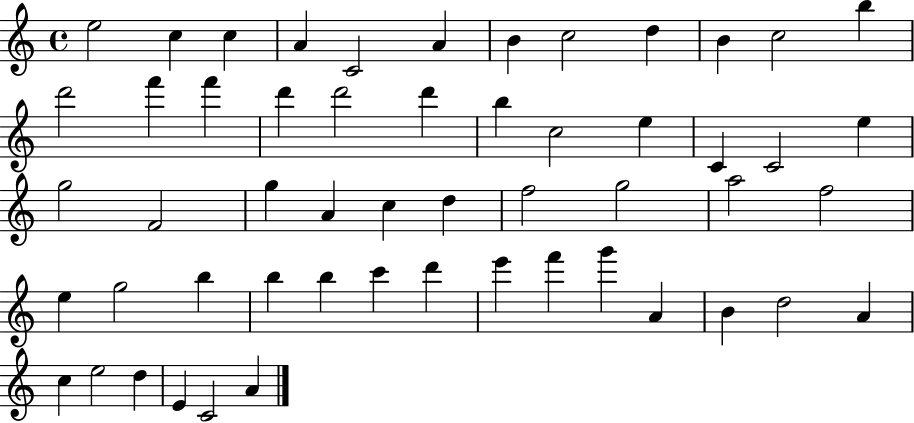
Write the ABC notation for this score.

X:1
T:
M:C
L:1/8
K:C
e4 c2 c2 | A2 C4 A2 | B2 c4 d2 | B2 c4 b2 |
d'4 f'2 f'2 | d'2 d'4 d'2 | b2 c4 e2 | C2 C4 e2 |
g4 F4 | g2 A2 c2 d2 | f4 g4 | a4 f4 |
e2 g4 b2 | b2 b2 c'2 d'2 | e'2 f'2 g'2 A2 | B2 d4 A2 |
c2 e4 d2 | E2 C4 A2 |]